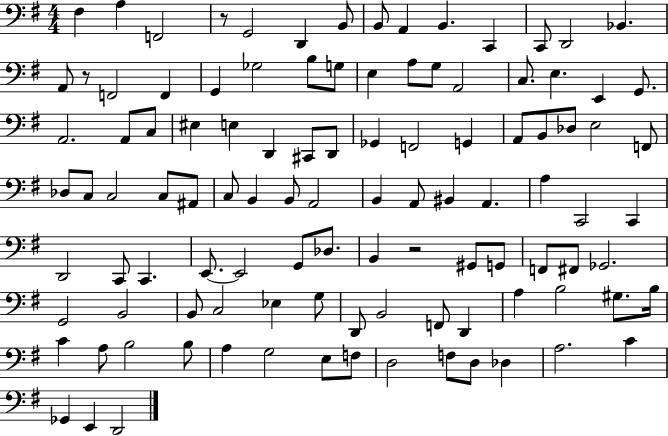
{
  \clef bass
  \numericTimeSignature
  \time 4/4
  \key g \major
  fis4 a4 f,2 | r8 g,2 d,4 b,8 | b,8 a,4 b,4. c,4 | c,8 d,2 bes,4. | \break a,8 r8 f,2 f,4 | g,4 ges2 b8 g8 | e4 a8 g8 a,2 | c8. e4. e,4 g,8. | \break a,2. a,8 c8 | eis4 e4 d,4 cis,8 d,8 | ges,4 f,2 g,4 | a,8 b,8 des8 e2 f,8 | \break des8 c8 c2 c8 ais,8 | c8 b,4 b,8 a,2 | b,4 a,8 bis,4 a,4. | a4 c,2 c,4 | \break d,2 c,8 c,4. | e,8.~ e,2 g,8 des8. | b,4 r2 gis,8 g,8 | f,8 fis,8 ges,2. | \break g,2 b,2 | b,8 c2 ees4 g8 | d,8 b,2 f,8 d,4 | a4 b2 gis8. b16 | \break c'4 a8 b2 b8 | a4 g2 e8 f8 | d2 f8 d8 des4 | a2. c'4 | \break ges,4 e,4 d,2 | \bar "|."
}